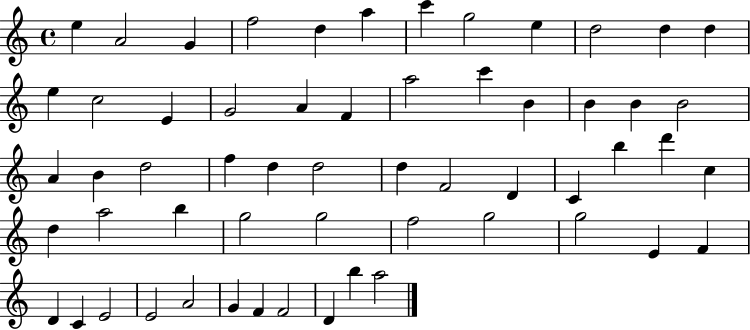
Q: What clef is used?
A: treble